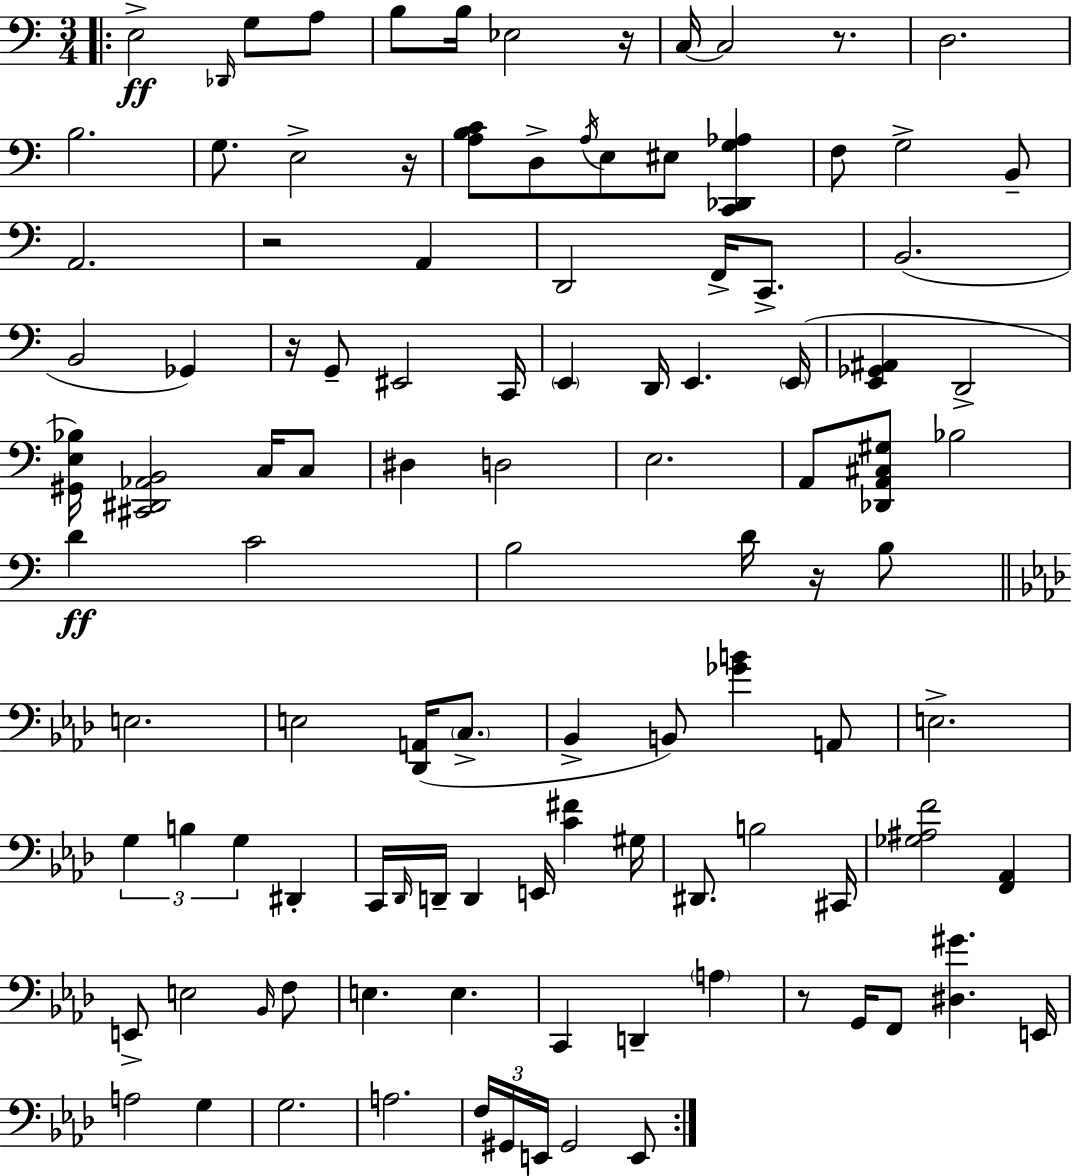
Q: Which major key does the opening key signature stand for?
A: C major